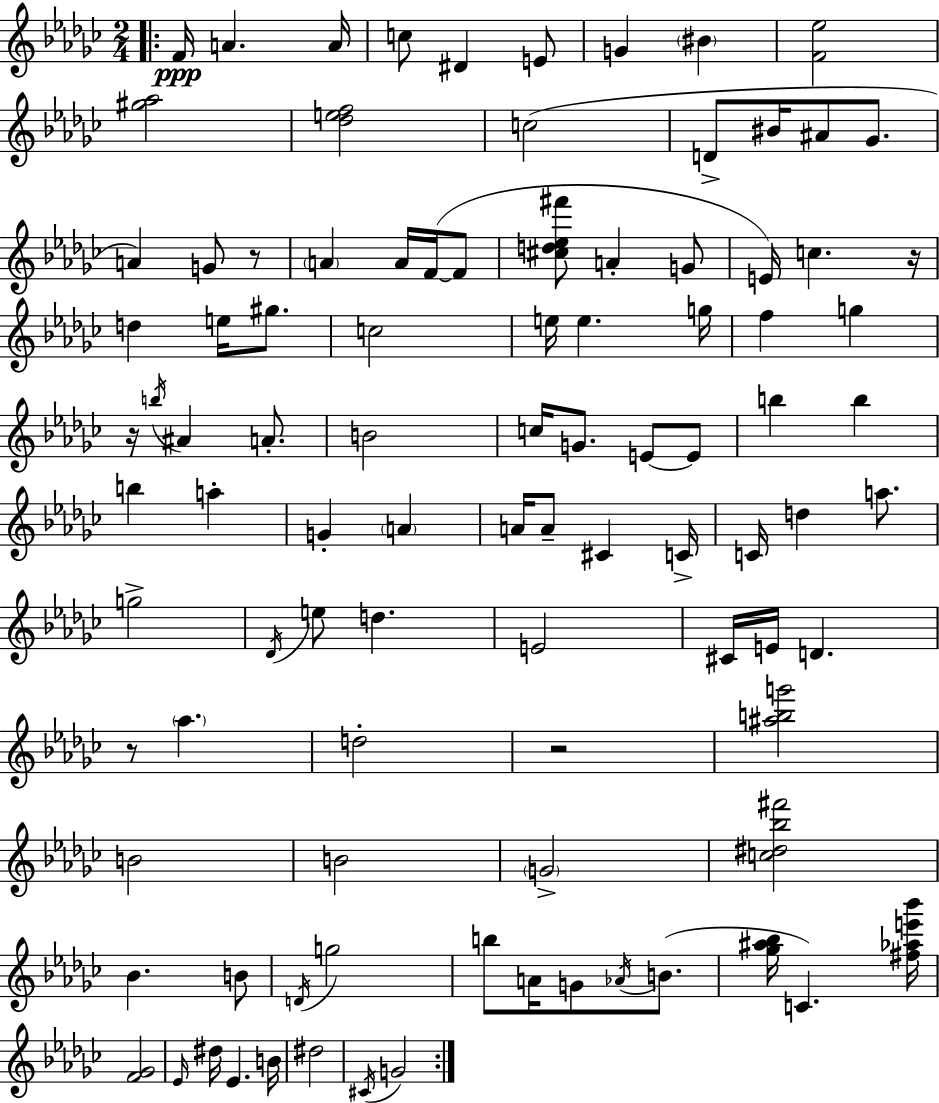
F4/s A4/q. A4/s C5/e D#4/q E4/e G4/q B#4/q [F4,Eb5]/h [G#5,Ab5]/h [Db5,E5,F5]/h C5/h D4/e B#4/s A#4/e Gb4/e. A4/q G4/e R/e A4/q A4/s F4/s F4/e [C#5,D5,Eb5,F#6]/e A4/q G4/e E4/s C5/q. R/s D5/q E5/s G#5/e. C5/h E5/s E5/q. G5/s F5/q G5/q R/s {B5/s} A#4/q A4/e. B4/h C5/s G4/e. E4/e E4/e B5/q B5/q B5/q A5/q G4/q A4/q A4/s A4/e C#4/q C4/s C4/s D5/q A5/e. G5/h {Db4/s} E5/e D5/q. E4/h C#4/s E4/s D4/q. R/e Ab5/q. D5/h R/h [A#5,B5,G6]/h B4/h B4/h G4/h [C5,D#5,Bb5,F#6]/h Bb4/q. B4/e {D4/s} G5/h B5/e A4/s G4/e {Ab4/s} B4/e. [Gb5,A#5,Bb5]/s C4/q. [F#5,Ab5,E6,Bb6]/s [F4,Gb4]/h {Eb4/s} D#5/s Eb4/q. B4/s D#5/h {C#4/s} G4/h